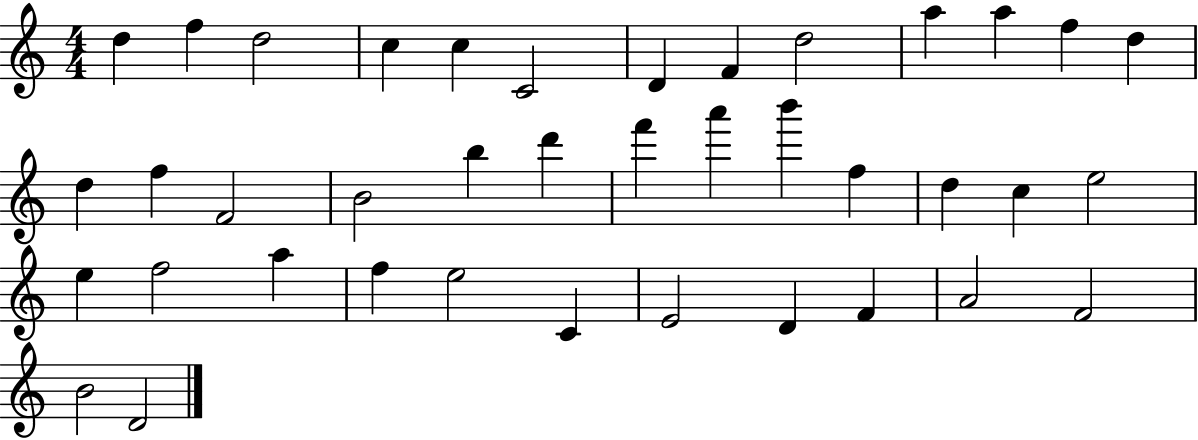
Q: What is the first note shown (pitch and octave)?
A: D5